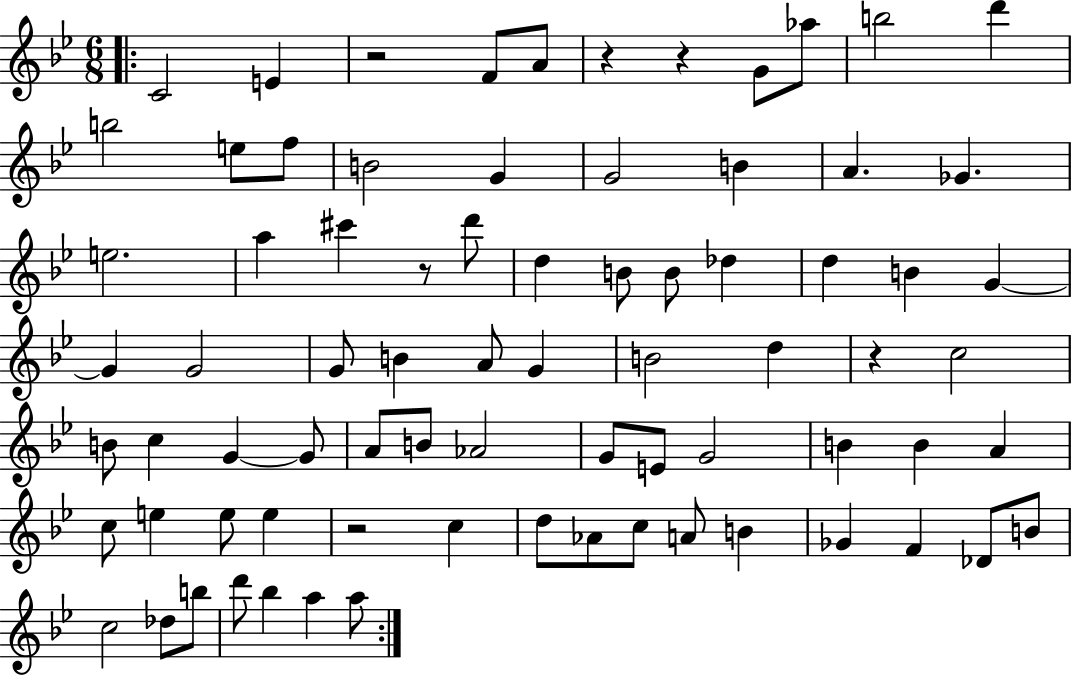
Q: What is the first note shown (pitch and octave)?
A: C4